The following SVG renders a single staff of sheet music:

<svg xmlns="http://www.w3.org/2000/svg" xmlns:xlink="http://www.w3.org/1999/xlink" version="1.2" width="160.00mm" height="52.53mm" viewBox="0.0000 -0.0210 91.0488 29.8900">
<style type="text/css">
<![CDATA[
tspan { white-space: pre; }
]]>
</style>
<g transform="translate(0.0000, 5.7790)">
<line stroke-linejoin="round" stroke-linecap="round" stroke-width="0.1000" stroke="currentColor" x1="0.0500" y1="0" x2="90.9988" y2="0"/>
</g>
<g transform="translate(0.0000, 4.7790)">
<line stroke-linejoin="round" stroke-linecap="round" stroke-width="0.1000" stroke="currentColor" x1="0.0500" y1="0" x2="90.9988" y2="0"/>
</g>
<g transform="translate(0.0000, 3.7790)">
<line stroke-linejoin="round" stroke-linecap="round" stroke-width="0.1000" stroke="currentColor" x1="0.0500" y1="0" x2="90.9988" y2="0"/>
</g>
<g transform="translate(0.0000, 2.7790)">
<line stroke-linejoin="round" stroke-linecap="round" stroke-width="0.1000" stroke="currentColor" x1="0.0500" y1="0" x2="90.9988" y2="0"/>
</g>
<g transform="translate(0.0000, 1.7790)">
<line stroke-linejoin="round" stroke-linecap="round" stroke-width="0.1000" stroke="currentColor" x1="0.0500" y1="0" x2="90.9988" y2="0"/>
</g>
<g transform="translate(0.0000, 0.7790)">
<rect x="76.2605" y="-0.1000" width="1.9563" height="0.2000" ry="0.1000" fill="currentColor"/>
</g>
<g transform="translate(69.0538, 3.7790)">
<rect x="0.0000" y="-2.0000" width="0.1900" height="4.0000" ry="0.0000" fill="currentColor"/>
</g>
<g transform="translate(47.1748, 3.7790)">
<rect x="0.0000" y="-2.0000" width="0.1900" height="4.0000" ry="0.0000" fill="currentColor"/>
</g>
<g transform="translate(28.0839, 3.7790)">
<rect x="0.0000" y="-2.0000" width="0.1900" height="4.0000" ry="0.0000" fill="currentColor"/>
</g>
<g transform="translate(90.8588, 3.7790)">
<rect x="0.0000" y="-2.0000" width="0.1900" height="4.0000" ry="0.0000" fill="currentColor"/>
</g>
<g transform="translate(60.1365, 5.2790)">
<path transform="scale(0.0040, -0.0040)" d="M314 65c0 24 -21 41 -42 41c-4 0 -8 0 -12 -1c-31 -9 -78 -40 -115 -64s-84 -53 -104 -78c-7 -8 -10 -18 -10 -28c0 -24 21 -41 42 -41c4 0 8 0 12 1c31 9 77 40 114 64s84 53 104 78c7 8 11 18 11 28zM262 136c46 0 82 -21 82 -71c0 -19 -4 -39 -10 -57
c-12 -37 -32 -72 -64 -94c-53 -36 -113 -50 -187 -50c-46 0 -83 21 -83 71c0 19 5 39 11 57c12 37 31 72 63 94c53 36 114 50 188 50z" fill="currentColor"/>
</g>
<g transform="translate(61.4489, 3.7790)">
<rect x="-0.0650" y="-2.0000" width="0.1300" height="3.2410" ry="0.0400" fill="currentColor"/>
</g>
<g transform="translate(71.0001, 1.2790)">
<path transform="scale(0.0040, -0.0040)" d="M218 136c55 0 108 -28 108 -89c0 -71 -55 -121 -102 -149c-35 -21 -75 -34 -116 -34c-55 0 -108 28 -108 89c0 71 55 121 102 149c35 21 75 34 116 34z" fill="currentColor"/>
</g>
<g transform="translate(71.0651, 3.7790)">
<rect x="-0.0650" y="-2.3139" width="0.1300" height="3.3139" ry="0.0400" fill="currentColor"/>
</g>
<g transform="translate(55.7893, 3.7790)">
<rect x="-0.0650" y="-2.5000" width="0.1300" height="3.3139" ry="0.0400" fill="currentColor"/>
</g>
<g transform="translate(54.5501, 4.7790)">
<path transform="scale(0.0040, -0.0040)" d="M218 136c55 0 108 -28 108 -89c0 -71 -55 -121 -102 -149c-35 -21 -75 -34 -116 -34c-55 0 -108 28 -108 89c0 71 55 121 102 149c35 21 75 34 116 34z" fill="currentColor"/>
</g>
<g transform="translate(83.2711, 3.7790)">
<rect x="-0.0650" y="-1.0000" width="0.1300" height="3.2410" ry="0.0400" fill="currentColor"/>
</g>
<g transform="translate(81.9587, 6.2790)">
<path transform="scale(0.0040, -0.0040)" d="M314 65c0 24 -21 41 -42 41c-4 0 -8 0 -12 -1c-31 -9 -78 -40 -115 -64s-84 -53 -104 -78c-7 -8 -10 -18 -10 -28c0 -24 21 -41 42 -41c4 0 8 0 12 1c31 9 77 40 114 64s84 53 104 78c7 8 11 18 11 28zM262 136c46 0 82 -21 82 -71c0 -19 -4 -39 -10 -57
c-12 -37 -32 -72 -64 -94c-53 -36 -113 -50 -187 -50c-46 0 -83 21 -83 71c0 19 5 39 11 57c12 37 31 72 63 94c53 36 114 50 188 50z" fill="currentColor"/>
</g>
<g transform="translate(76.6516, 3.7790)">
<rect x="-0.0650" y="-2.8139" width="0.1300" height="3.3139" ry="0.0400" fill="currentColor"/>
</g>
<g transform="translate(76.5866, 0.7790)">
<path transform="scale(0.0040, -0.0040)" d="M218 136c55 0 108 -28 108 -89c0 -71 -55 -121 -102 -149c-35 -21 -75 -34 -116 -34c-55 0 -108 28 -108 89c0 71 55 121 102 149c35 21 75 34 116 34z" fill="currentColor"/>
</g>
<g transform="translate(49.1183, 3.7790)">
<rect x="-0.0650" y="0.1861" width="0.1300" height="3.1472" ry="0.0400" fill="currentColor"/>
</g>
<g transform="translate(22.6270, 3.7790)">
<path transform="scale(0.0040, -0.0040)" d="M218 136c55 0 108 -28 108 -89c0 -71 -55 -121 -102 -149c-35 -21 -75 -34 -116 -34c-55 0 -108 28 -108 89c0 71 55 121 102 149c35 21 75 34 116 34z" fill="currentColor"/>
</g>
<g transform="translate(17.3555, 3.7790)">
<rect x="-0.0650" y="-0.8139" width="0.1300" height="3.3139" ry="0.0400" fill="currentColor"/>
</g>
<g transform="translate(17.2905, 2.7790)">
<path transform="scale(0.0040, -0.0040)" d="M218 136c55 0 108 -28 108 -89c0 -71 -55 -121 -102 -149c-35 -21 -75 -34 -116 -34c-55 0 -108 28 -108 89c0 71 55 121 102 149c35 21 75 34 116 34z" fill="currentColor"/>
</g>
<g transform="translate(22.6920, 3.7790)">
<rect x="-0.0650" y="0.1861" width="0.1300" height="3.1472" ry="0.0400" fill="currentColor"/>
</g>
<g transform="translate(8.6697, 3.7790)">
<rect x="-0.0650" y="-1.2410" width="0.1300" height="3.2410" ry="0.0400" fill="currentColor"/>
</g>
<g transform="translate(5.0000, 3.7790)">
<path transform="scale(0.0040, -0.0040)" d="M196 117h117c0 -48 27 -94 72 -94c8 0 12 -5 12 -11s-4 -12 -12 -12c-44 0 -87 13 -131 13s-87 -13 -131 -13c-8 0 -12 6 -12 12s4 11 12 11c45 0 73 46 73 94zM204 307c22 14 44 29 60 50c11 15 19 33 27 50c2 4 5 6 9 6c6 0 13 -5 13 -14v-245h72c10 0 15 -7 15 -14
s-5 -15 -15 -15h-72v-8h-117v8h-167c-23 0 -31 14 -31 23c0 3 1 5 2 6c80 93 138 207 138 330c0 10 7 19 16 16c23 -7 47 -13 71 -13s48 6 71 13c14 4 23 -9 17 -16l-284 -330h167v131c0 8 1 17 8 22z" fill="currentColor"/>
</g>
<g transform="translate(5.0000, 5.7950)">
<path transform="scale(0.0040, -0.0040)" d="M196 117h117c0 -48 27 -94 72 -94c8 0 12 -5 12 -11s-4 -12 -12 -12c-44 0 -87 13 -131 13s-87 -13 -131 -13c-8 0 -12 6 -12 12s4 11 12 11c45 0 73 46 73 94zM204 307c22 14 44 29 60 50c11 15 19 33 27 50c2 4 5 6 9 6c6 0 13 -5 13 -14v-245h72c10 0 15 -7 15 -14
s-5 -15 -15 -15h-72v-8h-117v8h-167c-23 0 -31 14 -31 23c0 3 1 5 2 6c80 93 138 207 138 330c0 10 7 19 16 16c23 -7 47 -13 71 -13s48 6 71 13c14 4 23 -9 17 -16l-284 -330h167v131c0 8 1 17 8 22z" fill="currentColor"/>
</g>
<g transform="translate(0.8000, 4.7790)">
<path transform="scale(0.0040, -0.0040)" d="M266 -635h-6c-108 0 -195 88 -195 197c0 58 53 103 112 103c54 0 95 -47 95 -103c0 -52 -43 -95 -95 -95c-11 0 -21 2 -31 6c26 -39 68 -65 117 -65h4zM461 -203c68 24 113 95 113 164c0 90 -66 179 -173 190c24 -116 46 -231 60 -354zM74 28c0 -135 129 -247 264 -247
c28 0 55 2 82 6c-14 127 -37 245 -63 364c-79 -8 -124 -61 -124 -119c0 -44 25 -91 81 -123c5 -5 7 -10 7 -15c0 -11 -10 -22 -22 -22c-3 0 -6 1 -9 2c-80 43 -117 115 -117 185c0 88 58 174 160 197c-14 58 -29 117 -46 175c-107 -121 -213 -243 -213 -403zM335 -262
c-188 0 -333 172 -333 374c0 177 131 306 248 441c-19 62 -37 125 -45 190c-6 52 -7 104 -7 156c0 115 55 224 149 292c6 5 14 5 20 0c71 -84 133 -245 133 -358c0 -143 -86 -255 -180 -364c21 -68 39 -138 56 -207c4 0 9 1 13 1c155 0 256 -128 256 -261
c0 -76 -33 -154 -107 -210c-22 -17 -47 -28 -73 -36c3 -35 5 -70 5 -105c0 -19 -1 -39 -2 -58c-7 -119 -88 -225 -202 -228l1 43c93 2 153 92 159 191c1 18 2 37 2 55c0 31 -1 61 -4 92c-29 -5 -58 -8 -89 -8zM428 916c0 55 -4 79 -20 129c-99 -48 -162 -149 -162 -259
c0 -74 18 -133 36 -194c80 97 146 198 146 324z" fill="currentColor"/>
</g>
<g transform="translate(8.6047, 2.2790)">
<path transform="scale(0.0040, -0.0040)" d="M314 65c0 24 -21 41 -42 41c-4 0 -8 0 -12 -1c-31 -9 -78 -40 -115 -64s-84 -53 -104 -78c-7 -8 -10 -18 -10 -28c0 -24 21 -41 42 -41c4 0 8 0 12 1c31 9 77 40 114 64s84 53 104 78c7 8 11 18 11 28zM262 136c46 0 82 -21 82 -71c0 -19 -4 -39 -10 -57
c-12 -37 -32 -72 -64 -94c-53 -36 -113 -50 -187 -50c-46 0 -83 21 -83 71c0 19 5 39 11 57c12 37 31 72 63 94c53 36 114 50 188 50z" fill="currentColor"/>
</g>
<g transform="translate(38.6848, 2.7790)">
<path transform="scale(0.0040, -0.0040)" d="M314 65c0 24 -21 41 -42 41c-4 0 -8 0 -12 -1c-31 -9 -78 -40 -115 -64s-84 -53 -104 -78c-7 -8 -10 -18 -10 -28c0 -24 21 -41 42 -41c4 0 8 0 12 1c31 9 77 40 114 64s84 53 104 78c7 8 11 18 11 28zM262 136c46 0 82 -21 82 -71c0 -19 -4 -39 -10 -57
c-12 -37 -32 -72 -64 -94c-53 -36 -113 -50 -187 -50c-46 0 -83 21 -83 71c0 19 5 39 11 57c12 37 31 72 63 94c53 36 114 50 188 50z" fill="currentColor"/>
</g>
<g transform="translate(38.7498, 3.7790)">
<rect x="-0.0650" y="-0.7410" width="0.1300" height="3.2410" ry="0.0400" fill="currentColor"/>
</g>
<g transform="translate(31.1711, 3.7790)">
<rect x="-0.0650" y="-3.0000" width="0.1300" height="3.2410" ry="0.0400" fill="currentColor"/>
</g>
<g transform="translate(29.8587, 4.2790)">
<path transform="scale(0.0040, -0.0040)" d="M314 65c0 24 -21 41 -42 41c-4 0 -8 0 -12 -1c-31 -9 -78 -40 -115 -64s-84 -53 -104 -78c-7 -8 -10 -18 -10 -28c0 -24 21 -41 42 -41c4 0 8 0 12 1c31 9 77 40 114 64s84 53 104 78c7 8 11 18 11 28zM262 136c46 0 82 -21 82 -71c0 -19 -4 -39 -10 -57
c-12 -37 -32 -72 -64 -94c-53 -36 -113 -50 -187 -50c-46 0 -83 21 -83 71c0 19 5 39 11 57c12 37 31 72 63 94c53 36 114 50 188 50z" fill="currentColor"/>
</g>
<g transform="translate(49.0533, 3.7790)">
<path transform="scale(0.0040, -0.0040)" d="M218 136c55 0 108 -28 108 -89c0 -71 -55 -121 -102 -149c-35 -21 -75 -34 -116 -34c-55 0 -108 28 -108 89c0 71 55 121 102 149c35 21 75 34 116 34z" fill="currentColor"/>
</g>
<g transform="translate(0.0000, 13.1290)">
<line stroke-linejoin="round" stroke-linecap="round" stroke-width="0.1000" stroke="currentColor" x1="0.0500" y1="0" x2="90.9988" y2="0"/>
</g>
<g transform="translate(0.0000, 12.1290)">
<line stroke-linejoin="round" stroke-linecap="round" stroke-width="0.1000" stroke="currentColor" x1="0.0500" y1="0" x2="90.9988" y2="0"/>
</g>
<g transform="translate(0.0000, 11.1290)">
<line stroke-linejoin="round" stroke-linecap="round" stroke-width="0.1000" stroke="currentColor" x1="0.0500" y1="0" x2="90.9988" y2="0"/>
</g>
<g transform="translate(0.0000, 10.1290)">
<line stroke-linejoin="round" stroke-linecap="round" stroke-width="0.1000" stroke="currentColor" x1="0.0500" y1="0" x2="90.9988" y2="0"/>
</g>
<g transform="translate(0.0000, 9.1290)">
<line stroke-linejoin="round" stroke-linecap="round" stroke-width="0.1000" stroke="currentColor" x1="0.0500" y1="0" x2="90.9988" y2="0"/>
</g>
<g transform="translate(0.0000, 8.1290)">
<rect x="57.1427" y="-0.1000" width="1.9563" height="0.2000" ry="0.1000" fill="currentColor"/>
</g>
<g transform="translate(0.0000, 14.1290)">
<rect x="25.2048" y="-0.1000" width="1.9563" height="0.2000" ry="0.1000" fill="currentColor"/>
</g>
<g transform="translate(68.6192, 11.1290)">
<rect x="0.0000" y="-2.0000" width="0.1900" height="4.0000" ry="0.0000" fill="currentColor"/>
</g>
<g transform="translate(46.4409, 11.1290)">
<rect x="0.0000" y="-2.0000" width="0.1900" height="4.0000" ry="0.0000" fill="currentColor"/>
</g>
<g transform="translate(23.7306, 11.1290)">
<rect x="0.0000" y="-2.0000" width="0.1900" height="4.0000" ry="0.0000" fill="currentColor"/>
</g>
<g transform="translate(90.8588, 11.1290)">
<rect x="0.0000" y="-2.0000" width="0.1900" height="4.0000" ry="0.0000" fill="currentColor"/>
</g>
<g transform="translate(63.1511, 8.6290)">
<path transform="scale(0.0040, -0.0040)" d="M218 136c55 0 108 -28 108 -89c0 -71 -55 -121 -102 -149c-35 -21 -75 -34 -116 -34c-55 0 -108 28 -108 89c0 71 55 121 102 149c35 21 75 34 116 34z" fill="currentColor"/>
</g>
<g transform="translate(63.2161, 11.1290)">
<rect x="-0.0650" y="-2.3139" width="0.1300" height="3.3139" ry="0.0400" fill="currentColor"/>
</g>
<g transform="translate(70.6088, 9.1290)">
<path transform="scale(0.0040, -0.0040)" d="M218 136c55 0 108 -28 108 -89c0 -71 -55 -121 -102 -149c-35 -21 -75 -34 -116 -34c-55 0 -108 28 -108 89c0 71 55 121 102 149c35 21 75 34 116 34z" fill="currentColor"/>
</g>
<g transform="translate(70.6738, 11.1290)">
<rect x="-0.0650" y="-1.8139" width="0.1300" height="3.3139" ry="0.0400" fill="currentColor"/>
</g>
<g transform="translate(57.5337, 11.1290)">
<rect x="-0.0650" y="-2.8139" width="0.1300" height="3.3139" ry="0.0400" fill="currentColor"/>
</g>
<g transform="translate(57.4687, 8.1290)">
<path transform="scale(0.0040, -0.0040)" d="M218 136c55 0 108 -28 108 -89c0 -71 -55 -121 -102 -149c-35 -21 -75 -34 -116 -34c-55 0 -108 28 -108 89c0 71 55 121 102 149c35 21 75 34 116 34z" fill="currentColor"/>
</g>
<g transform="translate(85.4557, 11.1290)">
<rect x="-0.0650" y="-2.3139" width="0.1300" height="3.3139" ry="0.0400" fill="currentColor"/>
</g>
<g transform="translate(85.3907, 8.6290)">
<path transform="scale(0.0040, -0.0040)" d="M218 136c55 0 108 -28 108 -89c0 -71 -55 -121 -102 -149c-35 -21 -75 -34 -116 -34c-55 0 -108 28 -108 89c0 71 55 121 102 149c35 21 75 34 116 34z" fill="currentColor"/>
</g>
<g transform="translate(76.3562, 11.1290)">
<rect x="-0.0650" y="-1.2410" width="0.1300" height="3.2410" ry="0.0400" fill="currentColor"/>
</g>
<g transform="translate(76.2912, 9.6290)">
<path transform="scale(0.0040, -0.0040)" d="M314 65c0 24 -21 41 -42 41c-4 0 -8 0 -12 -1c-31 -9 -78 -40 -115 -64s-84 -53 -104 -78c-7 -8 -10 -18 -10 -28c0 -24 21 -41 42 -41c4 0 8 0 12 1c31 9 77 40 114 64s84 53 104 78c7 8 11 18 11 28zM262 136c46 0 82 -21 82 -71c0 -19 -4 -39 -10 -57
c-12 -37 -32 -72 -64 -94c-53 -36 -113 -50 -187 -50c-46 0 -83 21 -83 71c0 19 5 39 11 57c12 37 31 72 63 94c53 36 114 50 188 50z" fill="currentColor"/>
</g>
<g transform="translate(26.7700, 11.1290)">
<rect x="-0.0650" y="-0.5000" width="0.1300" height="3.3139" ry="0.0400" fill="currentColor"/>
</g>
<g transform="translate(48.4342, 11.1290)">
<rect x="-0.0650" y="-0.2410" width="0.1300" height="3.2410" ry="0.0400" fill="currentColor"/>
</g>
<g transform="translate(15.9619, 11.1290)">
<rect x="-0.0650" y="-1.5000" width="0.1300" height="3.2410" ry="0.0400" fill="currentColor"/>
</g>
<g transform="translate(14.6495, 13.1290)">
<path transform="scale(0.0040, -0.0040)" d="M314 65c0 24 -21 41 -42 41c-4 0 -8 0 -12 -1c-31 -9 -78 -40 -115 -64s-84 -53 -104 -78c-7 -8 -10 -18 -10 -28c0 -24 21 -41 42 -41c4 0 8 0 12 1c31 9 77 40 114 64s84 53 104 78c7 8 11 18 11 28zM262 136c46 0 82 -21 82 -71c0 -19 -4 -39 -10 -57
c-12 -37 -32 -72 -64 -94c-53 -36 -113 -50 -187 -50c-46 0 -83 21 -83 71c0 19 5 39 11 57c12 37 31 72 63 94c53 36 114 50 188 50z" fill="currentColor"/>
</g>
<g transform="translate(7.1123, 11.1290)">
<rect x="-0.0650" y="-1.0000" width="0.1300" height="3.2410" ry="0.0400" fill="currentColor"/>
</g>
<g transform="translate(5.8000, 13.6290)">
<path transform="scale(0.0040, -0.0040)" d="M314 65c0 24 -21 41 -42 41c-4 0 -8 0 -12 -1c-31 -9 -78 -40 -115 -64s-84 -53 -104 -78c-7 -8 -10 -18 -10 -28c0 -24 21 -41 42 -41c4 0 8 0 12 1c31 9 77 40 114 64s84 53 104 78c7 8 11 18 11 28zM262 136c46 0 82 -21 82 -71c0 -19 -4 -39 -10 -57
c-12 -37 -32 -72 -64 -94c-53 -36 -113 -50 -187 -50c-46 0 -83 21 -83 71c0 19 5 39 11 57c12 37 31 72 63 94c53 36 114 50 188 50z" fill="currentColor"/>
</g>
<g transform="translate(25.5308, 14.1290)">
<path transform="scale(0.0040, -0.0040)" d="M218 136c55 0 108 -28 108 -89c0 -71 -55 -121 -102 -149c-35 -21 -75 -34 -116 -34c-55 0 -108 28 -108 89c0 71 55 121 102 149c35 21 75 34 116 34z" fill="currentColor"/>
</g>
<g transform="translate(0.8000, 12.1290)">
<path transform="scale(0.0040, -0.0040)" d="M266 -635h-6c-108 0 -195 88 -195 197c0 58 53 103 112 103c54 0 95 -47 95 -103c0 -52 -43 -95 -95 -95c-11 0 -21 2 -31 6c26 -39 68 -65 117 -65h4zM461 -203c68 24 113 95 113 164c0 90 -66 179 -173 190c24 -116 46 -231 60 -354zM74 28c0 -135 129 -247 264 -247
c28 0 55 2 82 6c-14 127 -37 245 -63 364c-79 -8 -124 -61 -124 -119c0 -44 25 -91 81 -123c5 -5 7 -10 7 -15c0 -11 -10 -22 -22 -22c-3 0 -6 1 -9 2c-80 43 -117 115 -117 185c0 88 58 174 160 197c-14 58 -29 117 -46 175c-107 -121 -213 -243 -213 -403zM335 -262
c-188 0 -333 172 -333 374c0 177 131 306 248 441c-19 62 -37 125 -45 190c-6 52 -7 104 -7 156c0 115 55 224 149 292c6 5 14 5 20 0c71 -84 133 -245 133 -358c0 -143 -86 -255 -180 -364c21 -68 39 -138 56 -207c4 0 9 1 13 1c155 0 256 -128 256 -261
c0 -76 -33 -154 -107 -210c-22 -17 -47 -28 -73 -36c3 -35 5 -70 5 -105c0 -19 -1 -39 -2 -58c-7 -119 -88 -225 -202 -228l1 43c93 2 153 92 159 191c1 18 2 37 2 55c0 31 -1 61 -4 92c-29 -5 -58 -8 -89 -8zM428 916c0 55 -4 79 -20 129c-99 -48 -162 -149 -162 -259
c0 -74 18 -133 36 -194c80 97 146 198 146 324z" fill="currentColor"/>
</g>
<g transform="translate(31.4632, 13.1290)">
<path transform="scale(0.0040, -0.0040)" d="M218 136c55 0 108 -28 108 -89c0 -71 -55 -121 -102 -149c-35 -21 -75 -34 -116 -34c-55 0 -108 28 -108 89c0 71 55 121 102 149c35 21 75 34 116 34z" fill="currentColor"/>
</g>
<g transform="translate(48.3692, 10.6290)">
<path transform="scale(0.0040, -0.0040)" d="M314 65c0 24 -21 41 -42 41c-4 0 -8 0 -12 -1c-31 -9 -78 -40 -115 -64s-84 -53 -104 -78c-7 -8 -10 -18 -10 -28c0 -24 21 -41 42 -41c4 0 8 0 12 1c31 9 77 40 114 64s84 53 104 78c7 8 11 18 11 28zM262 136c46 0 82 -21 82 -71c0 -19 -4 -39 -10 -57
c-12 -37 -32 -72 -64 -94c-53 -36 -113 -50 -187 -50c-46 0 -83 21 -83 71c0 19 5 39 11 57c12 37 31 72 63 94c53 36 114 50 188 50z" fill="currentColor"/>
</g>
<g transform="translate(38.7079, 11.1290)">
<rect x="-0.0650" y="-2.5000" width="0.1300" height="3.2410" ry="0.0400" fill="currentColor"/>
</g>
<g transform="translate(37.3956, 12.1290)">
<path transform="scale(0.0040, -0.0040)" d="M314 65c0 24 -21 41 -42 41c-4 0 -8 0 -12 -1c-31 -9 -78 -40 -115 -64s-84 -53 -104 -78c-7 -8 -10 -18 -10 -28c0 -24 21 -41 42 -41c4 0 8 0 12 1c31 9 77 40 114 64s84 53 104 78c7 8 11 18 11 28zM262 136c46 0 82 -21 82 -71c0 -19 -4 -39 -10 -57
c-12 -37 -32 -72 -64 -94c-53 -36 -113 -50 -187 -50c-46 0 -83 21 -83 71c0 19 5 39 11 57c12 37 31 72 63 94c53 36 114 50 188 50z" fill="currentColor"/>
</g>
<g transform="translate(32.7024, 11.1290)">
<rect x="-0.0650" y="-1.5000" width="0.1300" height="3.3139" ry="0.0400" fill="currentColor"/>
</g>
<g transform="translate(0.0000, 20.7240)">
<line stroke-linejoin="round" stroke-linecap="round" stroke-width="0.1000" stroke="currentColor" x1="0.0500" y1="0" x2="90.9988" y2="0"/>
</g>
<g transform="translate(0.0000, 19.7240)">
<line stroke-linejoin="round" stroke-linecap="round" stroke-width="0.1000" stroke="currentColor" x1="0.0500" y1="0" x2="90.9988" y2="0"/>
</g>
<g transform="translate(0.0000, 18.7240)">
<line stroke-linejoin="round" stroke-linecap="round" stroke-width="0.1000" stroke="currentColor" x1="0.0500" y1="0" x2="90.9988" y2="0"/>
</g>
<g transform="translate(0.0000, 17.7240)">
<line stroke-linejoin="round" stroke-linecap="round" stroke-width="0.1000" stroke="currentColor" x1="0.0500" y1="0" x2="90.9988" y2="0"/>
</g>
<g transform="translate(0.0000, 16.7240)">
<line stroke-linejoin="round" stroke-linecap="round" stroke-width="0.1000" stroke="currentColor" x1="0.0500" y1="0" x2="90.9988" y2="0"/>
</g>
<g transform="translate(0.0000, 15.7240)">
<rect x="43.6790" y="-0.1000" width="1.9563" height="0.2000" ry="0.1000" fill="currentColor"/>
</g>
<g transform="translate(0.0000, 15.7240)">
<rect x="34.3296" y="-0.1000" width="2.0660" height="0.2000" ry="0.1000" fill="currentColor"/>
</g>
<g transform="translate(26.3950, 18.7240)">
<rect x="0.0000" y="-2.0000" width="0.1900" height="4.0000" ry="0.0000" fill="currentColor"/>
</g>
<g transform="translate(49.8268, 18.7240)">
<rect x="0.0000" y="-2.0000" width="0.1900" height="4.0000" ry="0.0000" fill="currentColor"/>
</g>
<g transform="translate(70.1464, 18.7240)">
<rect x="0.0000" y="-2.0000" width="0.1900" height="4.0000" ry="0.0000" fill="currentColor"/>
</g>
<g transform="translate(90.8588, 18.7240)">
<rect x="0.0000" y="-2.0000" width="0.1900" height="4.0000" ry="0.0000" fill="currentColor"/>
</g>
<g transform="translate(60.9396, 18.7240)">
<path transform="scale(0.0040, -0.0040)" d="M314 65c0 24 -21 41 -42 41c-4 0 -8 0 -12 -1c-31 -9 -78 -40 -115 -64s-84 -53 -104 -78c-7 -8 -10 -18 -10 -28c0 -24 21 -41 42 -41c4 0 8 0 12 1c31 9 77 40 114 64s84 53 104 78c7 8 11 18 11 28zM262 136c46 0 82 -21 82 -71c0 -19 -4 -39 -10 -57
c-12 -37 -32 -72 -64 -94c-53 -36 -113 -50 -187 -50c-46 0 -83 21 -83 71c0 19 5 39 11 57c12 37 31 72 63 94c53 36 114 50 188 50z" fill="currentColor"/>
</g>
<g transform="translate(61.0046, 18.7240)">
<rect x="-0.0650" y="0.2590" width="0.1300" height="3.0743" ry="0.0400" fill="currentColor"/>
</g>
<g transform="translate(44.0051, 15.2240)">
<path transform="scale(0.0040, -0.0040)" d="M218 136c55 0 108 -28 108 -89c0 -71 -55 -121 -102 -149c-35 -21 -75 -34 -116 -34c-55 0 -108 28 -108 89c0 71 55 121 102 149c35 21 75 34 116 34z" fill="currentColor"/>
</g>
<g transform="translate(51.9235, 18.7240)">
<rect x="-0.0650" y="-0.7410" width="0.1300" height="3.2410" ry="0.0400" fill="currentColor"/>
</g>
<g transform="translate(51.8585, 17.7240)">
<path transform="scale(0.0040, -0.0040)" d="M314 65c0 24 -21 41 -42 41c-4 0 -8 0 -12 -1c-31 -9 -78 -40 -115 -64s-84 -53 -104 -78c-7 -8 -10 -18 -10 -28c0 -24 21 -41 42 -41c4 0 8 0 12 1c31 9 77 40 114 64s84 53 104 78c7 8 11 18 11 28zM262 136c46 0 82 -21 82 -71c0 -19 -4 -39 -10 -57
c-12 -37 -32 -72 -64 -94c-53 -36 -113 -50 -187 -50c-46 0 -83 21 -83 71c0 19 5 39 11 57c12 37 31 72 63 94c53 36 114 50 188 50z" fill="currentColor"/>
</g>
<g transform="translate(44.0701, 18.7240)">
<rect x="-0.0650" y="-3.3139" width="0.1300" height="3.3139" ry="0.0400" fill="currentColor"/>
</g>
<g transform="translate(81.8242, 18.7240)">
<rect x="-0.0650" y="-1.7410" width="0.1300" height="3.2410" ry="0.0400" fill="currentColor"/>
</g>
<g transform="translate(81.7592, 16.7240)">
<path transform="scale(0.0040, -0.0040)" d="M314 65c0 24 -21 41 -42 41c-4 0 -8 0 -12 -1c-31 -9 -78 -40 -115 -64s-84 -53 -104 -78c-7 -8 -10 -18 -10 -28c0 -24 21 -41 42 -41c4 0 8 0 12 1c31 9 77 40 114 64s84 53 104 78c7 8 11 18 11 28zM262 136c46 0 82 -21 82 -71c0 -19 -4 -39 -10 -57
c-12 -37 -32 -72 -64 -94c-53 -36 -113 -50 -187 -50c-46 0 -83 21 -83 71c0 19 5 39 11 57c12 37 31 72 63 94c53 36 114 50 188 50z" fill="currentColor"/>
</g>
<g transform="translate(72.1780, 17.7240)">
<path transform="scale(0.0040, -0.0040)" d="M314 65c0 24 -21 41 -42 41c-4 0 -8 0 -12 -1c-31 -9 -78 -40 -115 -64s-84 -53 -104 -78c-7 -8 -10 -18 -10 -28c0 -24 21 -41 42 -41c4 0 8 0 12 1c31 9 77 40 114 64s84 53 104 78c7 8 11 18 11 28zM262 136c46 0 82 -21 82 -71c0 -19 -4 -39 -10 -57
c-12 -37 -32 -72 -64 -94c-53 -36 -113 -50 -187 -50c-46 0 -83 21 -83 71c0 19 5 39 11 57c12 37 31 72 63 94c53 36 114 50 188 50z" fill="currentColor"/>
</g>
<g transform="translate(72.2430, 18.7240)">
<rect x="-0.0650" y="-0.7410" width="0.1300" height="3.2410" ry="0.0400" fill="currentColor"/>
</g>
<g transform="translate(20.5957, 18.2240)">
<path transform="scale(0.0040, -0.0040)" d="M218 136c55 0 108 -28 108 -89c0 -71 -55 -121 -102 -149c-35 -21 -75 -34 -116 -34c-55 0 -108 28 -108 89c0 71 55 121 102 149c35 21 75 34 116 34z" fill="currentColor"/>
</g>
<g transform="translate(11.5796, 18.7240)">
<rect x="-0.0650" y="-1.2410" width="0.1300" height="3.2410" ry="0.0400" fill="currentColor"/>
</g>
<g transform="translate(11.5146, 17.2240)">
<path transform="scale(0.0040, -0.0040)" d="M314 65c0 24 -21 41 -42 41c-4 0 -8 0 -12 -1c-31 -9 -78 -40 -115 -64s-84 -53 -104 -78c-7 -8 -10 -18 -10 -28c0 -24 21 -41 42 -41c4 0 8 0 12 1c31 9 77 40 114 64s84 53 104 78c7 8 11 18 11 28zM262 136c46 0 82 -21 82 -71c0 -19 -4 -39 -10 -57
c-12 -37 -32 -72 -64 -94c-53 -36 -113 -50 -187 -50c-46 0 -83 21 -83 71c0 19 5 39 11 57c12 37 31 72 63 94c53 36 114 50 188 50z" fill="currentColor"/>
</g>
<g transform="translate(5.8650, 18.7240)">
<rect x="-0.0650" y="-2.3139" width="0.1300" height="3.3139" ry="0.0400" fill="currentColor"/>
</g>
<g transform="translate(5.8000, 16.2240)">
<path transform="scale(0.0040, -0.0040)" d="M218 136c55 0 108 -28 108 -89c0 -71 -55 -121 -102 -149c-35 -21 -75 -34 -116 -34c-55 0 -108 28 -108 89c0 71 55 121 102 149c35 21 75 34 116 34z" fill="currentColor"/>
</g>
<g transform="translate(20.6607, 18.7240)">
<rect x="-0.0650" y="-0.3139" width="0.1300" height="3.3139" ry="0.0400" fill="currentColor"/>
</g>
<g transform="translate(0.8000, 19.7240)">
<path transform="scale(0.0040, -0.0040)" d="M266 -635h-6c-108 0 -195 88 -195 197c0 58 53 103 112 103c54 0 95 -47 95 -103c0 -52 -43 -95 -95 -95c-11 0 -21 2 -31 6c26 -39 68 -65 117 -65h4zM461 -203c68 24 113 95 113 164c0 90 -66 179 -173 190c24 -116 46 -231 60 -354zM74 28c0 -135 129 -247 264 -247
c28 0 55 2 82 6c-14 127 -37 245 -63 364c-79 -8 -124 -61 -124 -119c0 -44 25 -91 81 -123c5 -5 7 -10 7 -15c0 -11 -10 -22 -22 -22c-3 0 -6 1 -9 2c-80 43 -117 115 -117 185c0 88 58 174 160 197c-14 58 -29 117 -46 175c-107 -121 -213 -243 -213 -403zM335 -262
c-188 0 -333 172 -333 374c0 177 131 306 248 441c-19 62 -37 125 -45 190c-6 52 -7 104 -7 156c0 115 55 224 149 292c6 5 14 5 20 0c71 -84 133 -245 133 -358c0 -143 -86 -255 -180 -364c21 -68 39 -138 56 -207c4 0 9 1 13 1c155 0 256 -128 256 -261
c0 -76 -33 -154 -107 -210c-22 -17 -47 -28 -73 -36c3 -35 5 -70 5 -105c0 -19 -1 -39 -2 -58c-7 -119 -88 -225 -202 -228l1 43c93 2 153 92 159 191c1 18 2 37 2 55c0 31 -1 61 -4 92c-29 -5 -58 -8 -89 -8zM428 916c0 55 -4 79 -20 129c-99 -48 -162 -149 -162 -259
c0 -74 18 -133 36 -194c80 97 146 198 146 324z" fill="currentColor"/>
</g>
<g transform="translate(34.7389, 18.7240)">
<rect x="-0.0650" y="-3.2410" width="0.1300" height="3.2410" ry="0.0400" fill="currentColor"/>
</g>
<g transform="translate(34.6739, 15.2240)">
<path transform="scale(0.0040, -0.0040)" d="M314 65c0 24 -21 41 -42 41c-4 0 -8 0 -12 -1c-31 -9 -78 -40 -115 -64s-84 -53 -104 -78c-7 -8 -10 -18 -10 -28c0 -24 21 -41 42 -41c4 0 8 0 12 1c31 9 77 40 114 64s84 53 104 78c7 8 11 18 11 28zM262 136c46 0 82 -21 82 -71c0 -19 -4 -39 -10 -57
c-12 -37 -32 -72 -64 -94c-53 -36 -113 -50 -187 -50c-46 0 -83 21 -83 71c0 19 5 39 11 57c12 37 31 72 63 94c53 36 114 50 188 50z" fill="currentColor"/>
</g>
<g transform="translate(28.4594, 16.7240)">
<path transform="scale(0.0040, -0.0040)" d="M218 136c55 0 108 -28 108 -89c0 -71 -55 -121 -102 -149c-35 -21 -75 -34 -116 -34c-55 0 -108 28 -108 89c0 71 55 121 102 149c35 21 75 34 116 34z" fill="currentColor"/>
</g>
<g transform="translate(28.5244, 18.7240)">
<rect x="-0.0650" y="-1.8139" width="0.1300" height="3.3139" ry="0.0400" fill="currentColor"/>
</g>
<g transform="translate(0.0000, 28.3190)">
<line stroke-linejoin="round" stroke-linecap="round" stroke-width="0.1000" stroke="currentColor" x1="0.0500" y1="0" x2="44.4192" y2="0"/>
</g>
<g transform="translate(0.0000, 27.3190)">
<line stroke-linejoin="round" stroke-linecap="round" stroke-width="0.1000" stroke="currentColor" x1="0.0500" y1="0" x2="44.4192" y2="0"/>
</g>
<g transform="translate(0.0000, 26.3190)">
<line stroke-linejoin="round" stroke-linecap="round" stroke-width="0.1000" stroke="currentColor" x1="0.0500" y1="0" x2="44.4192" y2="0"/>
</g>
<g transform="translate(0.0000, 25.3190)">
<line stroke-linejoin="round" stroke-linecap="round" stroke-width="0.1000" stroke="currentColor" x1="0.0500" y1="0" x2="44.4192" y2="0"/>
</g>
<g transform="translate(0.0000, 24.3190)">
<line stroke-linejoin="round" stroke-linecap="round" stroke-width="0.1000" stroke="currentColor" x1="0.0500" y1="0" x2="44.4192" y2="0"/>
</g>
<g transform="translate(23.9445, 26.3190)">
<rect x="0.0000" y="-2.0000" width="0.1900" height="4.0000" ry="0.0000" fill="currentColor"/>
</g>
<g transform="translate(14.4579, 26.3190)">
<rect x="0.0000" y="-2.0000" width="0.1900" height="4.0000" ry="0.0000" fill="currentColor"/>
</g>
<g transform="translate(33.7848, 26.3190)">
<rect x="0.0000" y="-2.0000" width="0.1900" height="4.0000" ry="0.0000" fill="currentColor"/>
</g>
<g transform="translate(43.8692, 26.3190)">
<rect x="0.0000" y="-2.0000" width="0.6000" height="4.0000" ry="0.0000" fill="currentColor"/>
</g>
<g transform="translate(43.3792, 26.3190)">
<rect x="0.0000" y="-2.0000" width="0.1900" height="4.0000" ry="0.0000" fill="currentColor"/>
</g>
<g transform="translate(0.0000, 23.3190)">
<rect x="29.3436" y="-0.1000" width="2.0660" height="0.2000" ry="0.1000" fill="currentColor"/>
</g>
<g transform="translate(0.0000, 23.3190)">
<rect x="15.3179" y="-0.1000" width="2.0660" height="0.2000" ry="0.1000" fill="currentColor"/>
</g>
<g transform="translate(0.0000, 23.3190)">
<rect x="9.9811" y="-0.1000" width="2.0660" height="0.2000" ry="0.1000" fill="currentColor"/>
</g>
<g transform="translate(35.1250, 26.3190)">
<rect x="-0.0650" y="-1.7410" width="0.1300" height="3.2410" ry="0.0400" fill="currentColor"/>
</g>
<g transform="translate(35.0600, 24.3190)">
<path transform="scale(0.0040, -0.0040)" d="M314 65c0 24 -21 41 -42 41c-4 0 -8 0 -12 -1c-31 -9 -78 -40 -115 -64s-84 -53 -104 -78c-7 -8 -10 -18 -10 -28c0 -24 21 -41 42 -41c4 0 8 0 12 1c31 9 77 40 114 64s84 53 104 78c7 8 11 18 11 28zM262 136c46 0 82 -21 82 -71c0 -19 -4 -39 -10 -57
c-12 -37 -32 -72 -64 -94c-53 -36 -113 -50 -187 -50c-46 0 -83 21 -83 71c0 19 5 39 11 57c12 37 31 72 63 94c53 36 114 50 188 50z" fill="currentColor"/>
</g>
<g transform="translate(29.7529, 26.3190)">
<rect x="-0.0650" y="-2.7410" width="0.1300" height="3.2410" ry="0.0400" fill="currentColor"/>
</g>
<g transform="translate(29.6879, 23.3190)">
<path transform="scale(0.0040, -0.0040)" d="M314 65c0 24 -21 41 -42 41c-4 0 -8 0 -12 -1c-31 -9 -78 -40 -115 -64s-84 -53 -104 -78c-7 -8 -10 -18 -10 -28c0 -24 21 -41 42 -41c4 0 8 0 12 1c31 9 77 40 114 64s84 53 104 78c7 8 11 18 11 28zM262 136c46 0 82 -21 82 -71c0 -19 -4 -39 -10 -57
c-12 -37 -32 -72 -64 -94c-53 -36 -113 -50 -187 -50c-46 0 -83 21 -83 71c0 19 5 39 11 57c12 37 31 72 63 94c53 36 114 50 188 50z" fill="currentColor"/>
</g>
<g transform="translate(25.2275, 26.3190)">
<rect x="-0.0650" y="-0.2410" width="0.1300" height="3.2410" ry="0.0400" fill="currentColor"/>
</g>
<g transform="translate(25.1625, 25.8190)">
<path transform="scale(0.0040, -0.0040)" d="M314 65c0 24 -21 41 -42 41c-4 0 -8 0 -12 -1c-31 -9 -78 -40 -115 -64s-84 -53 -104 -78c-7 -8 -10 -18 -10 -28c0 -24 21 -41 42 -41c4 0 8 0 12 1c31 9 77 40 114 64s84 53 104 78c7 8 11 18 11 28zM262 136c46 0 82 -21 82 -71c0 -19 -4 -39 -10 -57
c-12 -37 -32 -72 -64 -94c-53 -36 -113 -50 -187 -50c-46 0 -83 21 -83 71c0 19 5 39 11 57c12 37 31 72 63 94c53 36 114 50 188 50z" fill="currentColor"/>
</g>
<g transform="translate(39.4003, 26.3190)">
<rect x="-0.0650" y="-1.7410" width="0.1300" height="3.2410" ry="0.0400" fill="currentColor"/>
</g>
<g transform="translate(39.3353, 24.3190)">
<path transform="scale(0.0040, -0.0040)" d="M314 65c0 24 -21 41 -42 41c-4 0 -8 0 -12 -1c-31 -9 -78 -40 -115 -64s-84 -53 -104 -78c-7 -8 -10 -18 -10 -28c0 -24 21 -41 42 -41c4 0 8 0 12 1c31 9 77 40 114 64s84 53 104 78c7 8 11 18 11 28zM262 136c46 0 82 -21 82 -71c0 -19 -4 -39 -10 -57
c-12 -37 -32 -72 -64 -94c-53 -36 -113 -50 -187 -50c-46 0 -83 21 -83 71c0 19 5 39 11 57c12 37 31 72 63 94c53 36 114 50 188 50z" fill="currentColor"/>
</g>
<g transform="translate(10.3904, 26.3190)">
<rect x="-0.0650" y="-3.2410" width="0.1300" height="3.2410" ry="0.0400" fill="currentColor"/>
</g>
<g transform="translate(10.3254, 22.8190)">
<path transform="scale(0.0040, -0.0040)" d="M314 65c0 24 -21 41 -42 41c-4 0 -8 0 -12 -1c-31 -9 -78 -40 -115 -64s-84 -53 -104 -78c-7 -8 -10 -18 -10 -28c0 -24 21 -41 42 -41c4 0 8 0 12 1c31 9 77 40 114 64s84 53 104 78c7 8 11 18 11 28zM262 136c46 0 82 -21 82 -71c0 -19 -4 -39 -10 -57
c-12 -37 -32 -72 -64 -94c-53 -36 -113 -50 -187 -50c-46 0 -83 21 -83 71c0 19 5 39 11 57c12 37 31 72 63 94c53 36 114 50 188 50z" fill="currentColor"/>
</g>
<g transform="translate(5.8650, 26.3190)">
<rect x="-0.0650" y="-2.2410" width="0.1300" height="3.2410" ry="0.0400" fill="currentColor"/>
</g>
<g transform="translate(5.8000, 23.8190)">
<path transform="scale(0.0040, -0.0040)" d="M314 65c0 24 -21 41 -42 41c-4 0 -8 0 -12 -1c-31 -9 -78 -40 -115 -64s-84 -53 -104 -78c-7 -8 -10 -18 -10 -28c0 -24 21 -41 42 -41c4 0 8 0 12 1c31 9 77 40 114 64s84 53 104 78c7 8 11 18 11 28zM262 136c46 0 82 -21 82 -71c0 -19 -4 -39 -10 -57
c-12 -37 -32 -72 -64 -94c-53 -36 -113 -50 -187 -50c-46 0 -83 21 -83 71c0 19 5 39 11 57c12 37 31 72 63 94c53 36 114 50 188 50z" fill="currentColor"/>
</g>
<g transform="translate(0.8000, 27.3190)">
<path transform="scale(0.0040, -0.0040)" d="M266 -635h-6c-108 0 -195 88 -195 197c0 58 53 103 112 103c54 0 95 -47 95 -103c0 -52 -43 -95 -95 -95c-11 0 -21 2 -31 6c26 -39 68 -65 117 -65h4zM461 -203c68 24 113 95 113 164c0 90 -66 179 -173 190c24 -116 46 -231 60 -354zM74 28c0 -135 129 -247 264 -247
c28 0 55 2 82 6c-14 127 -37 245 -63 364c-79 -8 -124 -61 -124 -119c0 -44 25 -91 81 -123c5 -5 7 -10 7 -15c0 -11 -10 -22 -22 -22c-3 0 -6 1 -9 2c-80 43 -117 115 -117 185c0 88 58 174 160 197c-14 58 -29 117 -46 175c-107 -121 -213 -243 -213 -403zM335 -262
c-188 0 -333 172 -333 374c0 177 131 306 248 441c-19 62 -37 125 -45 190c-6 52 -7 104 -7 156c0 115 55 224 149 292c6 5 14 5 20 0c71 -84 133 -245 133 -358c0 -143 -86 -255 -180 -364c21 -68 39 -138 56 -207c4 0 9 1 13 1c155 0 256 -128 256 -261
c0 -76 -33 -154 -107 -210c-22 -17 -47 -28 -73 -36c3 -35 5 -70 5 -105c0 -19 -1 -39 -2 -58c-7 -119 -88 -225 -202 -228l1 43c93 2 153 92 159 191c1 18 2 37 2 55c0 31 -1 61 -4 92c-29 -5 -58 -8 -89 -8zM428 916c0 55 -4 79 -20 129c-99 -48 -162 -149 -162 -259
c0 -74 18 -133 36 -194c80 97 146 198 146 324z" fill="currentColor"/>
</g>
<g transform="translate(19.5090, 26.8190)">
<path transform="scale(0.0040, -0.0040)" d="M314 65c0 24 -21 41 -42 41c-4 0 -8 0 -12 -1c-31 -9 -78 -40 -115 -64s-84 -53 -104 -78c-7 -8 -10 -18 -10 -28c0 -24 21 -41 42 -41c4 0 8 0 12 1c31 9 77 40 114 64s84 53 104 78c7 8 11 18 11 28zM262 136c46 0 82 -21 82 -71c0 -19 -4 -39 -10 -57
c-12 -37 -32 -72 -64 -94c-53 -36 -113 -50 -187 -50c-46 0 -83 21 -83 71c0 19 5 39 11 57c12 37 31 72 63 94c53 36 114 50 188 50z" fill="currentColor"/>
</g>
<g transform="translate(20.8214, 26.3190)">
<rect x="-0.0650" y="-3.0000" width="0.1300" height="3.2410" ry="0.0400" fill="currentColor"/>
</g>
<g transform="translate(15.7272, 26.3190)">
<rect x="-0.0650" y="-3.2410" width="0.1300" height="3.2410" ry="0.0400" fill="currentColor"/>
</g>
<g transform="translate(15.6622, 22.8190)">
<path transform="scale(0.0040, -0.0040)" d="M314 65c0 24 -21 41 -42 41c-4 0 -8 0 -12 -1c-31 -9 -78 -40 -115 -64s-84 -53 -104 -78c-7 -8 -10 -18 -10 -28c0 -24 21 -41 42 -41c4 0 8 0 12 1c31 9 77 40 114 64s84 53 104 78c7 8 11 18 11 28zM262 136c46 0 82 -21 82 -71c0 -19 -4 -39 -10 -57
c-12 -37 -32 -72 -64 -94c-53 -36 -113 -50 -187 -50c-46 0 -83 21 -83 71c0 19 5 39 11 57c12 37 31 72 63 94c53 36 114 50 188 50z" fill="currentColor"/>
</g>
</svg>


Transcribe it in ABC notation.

X:1
T:
M:4/4
L:1/8
K:C
e4 d2 B2 | A4 d4 | B2 G2 F4 | g2 a2 D4 |
D4 E4 | C2 E2 G4 | c4 a2 g2 | f2 e4 g2 |
g2 e4 c2 | f2 b4 b2 | d4 B4 | d4 f4 |
g4 b4 | b4 A4 | c4 a4 | f4 f4 |]